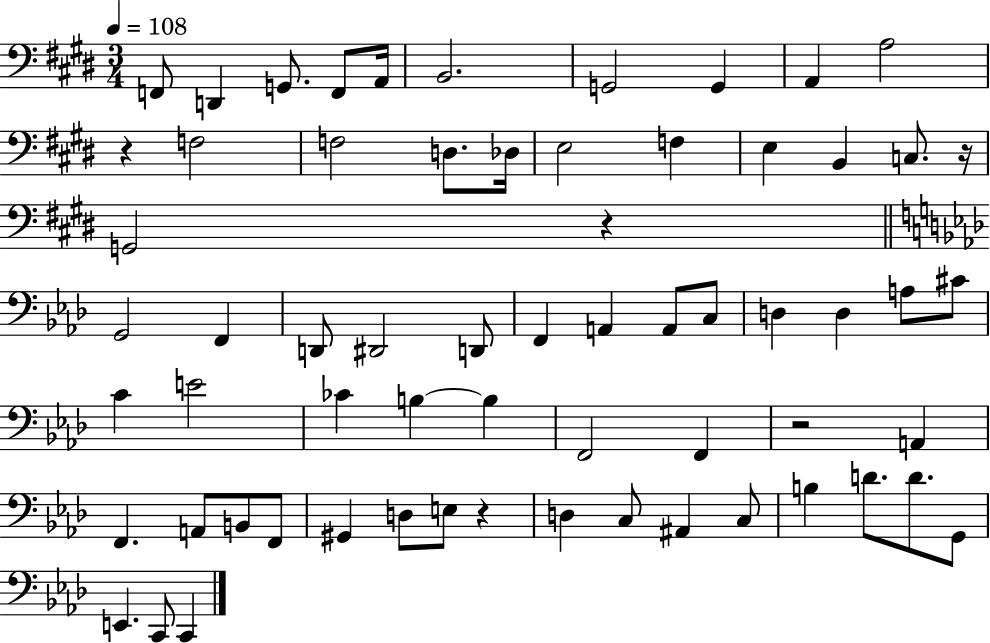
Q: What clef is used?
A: bass